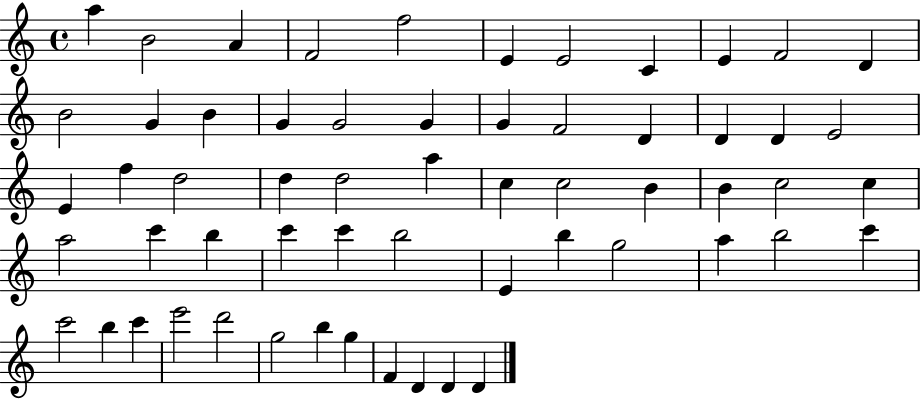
A5/q B4/h A4/q F4/h F5/h E4/q E4/h C4/q E4/q F4/h D4/q B4/h G4/q B4/q G4/q G4/h G4/q G4/q F4/h D4/q D4/q D4/q E4/h E4/q F5/q D5/h D5/q D5/h A5/q C5/q C5/h B4/q B4/q C5/h C5/q A5/h C6/q B5/q C6/q C6/q B5/h E4/q B5/q G5/h A5/q B5/h C6/q C6/h B5/q C6/q E6/h D6/h G5/h B5/q G5/q F4/q D4/q D4/q D4/q